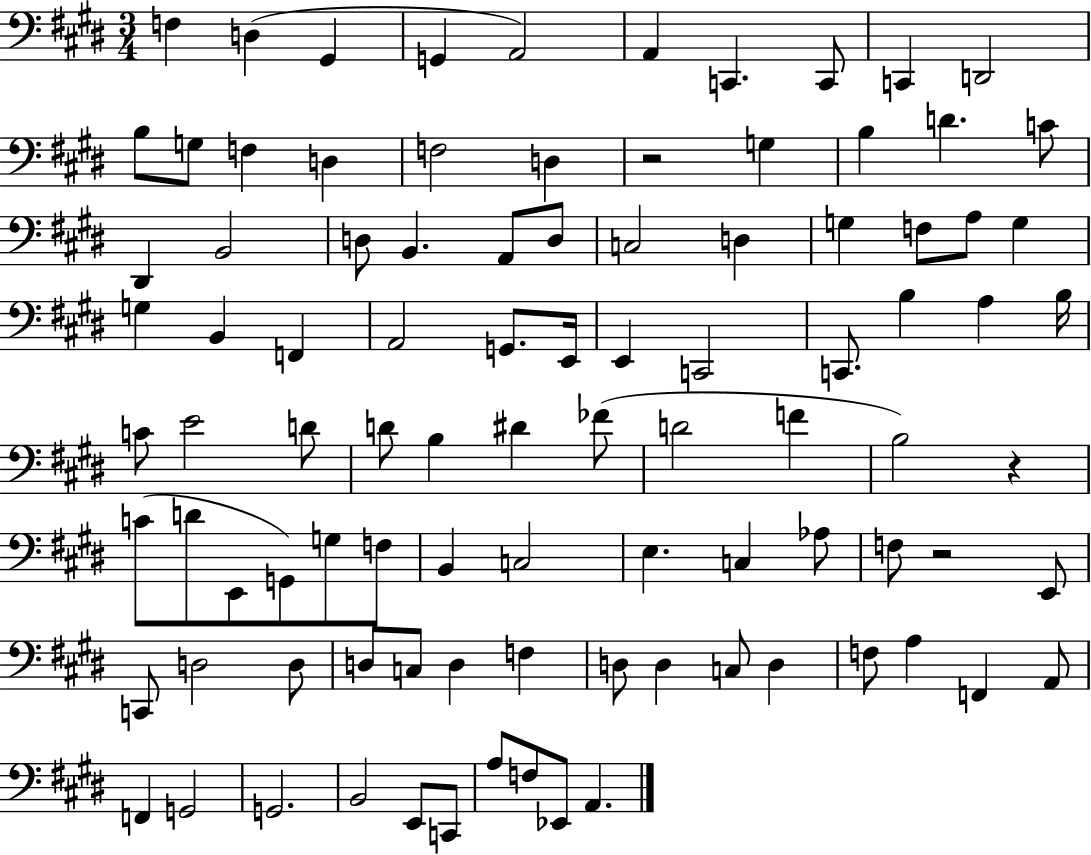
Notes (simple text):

F3/q D3/q G#2/q G2/q A2/h A2/q C2/q. C2/e C2/q D2/h B3/e G3/e F3/q D3/q F3/h D3/q R/h G3/q B3/q D4/q. C4/e D#2/q B2/h D3/e B2/q. A2/e D3/e C3/h D3/q G3/q F3/e A3/e G3/q G3/q B2/q F2/q A2/h G2/e. E2/s E2/q C2/h C2/e. B3/q A3/q B3/s C4/e E4/h D4/e D4/e B3/q D#4/q Fb4/e D4/h F4/q B3/h R/q C4/e D4/e E2/e G2/e G3/e F3/e B2/q C3/h E3/q. C3/q Ab3/e F3/e R/h E2/e C2/e D3/h D3/e D3/e C3/e D3/q F3/q D3/e D3/q C3/e D3/q F3/e A3/q F2/q A2/e F2/q G2/h G2/h. B2/h E2/e C2/e A3/e F3/e Eb2/e A2/q.